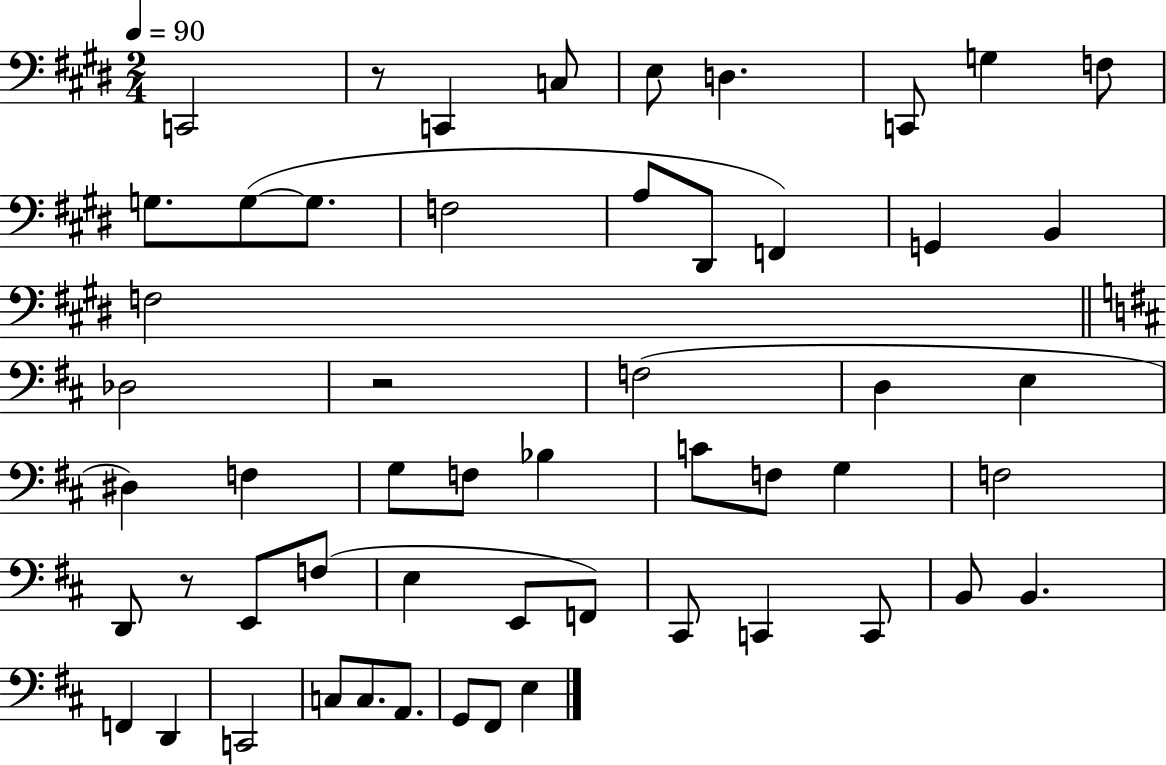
{
  \clef bass
  \numericTimeSignature
  \time 2/4
  \key e \major
  \tempo 4 = 90
  c,2 | r8 c,4 c8 | e8 d4. | c,8 g4 f8 | \break g8. g8~( g8. | f2 | a8 dis,8 f,4) | g,4 b,4 | \break f2 | \bar "||" \break \key b \minor des2 | r2 | f2( | d4 e4 | \break dis4) f4 | g8 f8 bes4 | c'8 f8 g4 | f2 | \break d,8 r8 e,8 f8( | e4 e,8 f,8) | cis,8 c,4 c,8 | b,8 b,4. | \break f,4 d,4 | c,2 | c8 c8. a,8. | g,8 fis,8 e4 | \break \bar "|."
}